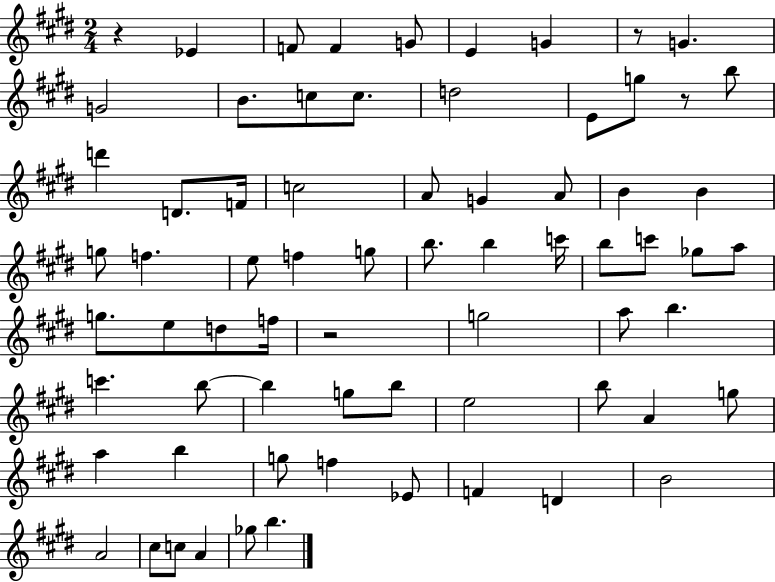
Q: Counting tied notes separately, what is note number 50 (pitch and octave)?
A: B5